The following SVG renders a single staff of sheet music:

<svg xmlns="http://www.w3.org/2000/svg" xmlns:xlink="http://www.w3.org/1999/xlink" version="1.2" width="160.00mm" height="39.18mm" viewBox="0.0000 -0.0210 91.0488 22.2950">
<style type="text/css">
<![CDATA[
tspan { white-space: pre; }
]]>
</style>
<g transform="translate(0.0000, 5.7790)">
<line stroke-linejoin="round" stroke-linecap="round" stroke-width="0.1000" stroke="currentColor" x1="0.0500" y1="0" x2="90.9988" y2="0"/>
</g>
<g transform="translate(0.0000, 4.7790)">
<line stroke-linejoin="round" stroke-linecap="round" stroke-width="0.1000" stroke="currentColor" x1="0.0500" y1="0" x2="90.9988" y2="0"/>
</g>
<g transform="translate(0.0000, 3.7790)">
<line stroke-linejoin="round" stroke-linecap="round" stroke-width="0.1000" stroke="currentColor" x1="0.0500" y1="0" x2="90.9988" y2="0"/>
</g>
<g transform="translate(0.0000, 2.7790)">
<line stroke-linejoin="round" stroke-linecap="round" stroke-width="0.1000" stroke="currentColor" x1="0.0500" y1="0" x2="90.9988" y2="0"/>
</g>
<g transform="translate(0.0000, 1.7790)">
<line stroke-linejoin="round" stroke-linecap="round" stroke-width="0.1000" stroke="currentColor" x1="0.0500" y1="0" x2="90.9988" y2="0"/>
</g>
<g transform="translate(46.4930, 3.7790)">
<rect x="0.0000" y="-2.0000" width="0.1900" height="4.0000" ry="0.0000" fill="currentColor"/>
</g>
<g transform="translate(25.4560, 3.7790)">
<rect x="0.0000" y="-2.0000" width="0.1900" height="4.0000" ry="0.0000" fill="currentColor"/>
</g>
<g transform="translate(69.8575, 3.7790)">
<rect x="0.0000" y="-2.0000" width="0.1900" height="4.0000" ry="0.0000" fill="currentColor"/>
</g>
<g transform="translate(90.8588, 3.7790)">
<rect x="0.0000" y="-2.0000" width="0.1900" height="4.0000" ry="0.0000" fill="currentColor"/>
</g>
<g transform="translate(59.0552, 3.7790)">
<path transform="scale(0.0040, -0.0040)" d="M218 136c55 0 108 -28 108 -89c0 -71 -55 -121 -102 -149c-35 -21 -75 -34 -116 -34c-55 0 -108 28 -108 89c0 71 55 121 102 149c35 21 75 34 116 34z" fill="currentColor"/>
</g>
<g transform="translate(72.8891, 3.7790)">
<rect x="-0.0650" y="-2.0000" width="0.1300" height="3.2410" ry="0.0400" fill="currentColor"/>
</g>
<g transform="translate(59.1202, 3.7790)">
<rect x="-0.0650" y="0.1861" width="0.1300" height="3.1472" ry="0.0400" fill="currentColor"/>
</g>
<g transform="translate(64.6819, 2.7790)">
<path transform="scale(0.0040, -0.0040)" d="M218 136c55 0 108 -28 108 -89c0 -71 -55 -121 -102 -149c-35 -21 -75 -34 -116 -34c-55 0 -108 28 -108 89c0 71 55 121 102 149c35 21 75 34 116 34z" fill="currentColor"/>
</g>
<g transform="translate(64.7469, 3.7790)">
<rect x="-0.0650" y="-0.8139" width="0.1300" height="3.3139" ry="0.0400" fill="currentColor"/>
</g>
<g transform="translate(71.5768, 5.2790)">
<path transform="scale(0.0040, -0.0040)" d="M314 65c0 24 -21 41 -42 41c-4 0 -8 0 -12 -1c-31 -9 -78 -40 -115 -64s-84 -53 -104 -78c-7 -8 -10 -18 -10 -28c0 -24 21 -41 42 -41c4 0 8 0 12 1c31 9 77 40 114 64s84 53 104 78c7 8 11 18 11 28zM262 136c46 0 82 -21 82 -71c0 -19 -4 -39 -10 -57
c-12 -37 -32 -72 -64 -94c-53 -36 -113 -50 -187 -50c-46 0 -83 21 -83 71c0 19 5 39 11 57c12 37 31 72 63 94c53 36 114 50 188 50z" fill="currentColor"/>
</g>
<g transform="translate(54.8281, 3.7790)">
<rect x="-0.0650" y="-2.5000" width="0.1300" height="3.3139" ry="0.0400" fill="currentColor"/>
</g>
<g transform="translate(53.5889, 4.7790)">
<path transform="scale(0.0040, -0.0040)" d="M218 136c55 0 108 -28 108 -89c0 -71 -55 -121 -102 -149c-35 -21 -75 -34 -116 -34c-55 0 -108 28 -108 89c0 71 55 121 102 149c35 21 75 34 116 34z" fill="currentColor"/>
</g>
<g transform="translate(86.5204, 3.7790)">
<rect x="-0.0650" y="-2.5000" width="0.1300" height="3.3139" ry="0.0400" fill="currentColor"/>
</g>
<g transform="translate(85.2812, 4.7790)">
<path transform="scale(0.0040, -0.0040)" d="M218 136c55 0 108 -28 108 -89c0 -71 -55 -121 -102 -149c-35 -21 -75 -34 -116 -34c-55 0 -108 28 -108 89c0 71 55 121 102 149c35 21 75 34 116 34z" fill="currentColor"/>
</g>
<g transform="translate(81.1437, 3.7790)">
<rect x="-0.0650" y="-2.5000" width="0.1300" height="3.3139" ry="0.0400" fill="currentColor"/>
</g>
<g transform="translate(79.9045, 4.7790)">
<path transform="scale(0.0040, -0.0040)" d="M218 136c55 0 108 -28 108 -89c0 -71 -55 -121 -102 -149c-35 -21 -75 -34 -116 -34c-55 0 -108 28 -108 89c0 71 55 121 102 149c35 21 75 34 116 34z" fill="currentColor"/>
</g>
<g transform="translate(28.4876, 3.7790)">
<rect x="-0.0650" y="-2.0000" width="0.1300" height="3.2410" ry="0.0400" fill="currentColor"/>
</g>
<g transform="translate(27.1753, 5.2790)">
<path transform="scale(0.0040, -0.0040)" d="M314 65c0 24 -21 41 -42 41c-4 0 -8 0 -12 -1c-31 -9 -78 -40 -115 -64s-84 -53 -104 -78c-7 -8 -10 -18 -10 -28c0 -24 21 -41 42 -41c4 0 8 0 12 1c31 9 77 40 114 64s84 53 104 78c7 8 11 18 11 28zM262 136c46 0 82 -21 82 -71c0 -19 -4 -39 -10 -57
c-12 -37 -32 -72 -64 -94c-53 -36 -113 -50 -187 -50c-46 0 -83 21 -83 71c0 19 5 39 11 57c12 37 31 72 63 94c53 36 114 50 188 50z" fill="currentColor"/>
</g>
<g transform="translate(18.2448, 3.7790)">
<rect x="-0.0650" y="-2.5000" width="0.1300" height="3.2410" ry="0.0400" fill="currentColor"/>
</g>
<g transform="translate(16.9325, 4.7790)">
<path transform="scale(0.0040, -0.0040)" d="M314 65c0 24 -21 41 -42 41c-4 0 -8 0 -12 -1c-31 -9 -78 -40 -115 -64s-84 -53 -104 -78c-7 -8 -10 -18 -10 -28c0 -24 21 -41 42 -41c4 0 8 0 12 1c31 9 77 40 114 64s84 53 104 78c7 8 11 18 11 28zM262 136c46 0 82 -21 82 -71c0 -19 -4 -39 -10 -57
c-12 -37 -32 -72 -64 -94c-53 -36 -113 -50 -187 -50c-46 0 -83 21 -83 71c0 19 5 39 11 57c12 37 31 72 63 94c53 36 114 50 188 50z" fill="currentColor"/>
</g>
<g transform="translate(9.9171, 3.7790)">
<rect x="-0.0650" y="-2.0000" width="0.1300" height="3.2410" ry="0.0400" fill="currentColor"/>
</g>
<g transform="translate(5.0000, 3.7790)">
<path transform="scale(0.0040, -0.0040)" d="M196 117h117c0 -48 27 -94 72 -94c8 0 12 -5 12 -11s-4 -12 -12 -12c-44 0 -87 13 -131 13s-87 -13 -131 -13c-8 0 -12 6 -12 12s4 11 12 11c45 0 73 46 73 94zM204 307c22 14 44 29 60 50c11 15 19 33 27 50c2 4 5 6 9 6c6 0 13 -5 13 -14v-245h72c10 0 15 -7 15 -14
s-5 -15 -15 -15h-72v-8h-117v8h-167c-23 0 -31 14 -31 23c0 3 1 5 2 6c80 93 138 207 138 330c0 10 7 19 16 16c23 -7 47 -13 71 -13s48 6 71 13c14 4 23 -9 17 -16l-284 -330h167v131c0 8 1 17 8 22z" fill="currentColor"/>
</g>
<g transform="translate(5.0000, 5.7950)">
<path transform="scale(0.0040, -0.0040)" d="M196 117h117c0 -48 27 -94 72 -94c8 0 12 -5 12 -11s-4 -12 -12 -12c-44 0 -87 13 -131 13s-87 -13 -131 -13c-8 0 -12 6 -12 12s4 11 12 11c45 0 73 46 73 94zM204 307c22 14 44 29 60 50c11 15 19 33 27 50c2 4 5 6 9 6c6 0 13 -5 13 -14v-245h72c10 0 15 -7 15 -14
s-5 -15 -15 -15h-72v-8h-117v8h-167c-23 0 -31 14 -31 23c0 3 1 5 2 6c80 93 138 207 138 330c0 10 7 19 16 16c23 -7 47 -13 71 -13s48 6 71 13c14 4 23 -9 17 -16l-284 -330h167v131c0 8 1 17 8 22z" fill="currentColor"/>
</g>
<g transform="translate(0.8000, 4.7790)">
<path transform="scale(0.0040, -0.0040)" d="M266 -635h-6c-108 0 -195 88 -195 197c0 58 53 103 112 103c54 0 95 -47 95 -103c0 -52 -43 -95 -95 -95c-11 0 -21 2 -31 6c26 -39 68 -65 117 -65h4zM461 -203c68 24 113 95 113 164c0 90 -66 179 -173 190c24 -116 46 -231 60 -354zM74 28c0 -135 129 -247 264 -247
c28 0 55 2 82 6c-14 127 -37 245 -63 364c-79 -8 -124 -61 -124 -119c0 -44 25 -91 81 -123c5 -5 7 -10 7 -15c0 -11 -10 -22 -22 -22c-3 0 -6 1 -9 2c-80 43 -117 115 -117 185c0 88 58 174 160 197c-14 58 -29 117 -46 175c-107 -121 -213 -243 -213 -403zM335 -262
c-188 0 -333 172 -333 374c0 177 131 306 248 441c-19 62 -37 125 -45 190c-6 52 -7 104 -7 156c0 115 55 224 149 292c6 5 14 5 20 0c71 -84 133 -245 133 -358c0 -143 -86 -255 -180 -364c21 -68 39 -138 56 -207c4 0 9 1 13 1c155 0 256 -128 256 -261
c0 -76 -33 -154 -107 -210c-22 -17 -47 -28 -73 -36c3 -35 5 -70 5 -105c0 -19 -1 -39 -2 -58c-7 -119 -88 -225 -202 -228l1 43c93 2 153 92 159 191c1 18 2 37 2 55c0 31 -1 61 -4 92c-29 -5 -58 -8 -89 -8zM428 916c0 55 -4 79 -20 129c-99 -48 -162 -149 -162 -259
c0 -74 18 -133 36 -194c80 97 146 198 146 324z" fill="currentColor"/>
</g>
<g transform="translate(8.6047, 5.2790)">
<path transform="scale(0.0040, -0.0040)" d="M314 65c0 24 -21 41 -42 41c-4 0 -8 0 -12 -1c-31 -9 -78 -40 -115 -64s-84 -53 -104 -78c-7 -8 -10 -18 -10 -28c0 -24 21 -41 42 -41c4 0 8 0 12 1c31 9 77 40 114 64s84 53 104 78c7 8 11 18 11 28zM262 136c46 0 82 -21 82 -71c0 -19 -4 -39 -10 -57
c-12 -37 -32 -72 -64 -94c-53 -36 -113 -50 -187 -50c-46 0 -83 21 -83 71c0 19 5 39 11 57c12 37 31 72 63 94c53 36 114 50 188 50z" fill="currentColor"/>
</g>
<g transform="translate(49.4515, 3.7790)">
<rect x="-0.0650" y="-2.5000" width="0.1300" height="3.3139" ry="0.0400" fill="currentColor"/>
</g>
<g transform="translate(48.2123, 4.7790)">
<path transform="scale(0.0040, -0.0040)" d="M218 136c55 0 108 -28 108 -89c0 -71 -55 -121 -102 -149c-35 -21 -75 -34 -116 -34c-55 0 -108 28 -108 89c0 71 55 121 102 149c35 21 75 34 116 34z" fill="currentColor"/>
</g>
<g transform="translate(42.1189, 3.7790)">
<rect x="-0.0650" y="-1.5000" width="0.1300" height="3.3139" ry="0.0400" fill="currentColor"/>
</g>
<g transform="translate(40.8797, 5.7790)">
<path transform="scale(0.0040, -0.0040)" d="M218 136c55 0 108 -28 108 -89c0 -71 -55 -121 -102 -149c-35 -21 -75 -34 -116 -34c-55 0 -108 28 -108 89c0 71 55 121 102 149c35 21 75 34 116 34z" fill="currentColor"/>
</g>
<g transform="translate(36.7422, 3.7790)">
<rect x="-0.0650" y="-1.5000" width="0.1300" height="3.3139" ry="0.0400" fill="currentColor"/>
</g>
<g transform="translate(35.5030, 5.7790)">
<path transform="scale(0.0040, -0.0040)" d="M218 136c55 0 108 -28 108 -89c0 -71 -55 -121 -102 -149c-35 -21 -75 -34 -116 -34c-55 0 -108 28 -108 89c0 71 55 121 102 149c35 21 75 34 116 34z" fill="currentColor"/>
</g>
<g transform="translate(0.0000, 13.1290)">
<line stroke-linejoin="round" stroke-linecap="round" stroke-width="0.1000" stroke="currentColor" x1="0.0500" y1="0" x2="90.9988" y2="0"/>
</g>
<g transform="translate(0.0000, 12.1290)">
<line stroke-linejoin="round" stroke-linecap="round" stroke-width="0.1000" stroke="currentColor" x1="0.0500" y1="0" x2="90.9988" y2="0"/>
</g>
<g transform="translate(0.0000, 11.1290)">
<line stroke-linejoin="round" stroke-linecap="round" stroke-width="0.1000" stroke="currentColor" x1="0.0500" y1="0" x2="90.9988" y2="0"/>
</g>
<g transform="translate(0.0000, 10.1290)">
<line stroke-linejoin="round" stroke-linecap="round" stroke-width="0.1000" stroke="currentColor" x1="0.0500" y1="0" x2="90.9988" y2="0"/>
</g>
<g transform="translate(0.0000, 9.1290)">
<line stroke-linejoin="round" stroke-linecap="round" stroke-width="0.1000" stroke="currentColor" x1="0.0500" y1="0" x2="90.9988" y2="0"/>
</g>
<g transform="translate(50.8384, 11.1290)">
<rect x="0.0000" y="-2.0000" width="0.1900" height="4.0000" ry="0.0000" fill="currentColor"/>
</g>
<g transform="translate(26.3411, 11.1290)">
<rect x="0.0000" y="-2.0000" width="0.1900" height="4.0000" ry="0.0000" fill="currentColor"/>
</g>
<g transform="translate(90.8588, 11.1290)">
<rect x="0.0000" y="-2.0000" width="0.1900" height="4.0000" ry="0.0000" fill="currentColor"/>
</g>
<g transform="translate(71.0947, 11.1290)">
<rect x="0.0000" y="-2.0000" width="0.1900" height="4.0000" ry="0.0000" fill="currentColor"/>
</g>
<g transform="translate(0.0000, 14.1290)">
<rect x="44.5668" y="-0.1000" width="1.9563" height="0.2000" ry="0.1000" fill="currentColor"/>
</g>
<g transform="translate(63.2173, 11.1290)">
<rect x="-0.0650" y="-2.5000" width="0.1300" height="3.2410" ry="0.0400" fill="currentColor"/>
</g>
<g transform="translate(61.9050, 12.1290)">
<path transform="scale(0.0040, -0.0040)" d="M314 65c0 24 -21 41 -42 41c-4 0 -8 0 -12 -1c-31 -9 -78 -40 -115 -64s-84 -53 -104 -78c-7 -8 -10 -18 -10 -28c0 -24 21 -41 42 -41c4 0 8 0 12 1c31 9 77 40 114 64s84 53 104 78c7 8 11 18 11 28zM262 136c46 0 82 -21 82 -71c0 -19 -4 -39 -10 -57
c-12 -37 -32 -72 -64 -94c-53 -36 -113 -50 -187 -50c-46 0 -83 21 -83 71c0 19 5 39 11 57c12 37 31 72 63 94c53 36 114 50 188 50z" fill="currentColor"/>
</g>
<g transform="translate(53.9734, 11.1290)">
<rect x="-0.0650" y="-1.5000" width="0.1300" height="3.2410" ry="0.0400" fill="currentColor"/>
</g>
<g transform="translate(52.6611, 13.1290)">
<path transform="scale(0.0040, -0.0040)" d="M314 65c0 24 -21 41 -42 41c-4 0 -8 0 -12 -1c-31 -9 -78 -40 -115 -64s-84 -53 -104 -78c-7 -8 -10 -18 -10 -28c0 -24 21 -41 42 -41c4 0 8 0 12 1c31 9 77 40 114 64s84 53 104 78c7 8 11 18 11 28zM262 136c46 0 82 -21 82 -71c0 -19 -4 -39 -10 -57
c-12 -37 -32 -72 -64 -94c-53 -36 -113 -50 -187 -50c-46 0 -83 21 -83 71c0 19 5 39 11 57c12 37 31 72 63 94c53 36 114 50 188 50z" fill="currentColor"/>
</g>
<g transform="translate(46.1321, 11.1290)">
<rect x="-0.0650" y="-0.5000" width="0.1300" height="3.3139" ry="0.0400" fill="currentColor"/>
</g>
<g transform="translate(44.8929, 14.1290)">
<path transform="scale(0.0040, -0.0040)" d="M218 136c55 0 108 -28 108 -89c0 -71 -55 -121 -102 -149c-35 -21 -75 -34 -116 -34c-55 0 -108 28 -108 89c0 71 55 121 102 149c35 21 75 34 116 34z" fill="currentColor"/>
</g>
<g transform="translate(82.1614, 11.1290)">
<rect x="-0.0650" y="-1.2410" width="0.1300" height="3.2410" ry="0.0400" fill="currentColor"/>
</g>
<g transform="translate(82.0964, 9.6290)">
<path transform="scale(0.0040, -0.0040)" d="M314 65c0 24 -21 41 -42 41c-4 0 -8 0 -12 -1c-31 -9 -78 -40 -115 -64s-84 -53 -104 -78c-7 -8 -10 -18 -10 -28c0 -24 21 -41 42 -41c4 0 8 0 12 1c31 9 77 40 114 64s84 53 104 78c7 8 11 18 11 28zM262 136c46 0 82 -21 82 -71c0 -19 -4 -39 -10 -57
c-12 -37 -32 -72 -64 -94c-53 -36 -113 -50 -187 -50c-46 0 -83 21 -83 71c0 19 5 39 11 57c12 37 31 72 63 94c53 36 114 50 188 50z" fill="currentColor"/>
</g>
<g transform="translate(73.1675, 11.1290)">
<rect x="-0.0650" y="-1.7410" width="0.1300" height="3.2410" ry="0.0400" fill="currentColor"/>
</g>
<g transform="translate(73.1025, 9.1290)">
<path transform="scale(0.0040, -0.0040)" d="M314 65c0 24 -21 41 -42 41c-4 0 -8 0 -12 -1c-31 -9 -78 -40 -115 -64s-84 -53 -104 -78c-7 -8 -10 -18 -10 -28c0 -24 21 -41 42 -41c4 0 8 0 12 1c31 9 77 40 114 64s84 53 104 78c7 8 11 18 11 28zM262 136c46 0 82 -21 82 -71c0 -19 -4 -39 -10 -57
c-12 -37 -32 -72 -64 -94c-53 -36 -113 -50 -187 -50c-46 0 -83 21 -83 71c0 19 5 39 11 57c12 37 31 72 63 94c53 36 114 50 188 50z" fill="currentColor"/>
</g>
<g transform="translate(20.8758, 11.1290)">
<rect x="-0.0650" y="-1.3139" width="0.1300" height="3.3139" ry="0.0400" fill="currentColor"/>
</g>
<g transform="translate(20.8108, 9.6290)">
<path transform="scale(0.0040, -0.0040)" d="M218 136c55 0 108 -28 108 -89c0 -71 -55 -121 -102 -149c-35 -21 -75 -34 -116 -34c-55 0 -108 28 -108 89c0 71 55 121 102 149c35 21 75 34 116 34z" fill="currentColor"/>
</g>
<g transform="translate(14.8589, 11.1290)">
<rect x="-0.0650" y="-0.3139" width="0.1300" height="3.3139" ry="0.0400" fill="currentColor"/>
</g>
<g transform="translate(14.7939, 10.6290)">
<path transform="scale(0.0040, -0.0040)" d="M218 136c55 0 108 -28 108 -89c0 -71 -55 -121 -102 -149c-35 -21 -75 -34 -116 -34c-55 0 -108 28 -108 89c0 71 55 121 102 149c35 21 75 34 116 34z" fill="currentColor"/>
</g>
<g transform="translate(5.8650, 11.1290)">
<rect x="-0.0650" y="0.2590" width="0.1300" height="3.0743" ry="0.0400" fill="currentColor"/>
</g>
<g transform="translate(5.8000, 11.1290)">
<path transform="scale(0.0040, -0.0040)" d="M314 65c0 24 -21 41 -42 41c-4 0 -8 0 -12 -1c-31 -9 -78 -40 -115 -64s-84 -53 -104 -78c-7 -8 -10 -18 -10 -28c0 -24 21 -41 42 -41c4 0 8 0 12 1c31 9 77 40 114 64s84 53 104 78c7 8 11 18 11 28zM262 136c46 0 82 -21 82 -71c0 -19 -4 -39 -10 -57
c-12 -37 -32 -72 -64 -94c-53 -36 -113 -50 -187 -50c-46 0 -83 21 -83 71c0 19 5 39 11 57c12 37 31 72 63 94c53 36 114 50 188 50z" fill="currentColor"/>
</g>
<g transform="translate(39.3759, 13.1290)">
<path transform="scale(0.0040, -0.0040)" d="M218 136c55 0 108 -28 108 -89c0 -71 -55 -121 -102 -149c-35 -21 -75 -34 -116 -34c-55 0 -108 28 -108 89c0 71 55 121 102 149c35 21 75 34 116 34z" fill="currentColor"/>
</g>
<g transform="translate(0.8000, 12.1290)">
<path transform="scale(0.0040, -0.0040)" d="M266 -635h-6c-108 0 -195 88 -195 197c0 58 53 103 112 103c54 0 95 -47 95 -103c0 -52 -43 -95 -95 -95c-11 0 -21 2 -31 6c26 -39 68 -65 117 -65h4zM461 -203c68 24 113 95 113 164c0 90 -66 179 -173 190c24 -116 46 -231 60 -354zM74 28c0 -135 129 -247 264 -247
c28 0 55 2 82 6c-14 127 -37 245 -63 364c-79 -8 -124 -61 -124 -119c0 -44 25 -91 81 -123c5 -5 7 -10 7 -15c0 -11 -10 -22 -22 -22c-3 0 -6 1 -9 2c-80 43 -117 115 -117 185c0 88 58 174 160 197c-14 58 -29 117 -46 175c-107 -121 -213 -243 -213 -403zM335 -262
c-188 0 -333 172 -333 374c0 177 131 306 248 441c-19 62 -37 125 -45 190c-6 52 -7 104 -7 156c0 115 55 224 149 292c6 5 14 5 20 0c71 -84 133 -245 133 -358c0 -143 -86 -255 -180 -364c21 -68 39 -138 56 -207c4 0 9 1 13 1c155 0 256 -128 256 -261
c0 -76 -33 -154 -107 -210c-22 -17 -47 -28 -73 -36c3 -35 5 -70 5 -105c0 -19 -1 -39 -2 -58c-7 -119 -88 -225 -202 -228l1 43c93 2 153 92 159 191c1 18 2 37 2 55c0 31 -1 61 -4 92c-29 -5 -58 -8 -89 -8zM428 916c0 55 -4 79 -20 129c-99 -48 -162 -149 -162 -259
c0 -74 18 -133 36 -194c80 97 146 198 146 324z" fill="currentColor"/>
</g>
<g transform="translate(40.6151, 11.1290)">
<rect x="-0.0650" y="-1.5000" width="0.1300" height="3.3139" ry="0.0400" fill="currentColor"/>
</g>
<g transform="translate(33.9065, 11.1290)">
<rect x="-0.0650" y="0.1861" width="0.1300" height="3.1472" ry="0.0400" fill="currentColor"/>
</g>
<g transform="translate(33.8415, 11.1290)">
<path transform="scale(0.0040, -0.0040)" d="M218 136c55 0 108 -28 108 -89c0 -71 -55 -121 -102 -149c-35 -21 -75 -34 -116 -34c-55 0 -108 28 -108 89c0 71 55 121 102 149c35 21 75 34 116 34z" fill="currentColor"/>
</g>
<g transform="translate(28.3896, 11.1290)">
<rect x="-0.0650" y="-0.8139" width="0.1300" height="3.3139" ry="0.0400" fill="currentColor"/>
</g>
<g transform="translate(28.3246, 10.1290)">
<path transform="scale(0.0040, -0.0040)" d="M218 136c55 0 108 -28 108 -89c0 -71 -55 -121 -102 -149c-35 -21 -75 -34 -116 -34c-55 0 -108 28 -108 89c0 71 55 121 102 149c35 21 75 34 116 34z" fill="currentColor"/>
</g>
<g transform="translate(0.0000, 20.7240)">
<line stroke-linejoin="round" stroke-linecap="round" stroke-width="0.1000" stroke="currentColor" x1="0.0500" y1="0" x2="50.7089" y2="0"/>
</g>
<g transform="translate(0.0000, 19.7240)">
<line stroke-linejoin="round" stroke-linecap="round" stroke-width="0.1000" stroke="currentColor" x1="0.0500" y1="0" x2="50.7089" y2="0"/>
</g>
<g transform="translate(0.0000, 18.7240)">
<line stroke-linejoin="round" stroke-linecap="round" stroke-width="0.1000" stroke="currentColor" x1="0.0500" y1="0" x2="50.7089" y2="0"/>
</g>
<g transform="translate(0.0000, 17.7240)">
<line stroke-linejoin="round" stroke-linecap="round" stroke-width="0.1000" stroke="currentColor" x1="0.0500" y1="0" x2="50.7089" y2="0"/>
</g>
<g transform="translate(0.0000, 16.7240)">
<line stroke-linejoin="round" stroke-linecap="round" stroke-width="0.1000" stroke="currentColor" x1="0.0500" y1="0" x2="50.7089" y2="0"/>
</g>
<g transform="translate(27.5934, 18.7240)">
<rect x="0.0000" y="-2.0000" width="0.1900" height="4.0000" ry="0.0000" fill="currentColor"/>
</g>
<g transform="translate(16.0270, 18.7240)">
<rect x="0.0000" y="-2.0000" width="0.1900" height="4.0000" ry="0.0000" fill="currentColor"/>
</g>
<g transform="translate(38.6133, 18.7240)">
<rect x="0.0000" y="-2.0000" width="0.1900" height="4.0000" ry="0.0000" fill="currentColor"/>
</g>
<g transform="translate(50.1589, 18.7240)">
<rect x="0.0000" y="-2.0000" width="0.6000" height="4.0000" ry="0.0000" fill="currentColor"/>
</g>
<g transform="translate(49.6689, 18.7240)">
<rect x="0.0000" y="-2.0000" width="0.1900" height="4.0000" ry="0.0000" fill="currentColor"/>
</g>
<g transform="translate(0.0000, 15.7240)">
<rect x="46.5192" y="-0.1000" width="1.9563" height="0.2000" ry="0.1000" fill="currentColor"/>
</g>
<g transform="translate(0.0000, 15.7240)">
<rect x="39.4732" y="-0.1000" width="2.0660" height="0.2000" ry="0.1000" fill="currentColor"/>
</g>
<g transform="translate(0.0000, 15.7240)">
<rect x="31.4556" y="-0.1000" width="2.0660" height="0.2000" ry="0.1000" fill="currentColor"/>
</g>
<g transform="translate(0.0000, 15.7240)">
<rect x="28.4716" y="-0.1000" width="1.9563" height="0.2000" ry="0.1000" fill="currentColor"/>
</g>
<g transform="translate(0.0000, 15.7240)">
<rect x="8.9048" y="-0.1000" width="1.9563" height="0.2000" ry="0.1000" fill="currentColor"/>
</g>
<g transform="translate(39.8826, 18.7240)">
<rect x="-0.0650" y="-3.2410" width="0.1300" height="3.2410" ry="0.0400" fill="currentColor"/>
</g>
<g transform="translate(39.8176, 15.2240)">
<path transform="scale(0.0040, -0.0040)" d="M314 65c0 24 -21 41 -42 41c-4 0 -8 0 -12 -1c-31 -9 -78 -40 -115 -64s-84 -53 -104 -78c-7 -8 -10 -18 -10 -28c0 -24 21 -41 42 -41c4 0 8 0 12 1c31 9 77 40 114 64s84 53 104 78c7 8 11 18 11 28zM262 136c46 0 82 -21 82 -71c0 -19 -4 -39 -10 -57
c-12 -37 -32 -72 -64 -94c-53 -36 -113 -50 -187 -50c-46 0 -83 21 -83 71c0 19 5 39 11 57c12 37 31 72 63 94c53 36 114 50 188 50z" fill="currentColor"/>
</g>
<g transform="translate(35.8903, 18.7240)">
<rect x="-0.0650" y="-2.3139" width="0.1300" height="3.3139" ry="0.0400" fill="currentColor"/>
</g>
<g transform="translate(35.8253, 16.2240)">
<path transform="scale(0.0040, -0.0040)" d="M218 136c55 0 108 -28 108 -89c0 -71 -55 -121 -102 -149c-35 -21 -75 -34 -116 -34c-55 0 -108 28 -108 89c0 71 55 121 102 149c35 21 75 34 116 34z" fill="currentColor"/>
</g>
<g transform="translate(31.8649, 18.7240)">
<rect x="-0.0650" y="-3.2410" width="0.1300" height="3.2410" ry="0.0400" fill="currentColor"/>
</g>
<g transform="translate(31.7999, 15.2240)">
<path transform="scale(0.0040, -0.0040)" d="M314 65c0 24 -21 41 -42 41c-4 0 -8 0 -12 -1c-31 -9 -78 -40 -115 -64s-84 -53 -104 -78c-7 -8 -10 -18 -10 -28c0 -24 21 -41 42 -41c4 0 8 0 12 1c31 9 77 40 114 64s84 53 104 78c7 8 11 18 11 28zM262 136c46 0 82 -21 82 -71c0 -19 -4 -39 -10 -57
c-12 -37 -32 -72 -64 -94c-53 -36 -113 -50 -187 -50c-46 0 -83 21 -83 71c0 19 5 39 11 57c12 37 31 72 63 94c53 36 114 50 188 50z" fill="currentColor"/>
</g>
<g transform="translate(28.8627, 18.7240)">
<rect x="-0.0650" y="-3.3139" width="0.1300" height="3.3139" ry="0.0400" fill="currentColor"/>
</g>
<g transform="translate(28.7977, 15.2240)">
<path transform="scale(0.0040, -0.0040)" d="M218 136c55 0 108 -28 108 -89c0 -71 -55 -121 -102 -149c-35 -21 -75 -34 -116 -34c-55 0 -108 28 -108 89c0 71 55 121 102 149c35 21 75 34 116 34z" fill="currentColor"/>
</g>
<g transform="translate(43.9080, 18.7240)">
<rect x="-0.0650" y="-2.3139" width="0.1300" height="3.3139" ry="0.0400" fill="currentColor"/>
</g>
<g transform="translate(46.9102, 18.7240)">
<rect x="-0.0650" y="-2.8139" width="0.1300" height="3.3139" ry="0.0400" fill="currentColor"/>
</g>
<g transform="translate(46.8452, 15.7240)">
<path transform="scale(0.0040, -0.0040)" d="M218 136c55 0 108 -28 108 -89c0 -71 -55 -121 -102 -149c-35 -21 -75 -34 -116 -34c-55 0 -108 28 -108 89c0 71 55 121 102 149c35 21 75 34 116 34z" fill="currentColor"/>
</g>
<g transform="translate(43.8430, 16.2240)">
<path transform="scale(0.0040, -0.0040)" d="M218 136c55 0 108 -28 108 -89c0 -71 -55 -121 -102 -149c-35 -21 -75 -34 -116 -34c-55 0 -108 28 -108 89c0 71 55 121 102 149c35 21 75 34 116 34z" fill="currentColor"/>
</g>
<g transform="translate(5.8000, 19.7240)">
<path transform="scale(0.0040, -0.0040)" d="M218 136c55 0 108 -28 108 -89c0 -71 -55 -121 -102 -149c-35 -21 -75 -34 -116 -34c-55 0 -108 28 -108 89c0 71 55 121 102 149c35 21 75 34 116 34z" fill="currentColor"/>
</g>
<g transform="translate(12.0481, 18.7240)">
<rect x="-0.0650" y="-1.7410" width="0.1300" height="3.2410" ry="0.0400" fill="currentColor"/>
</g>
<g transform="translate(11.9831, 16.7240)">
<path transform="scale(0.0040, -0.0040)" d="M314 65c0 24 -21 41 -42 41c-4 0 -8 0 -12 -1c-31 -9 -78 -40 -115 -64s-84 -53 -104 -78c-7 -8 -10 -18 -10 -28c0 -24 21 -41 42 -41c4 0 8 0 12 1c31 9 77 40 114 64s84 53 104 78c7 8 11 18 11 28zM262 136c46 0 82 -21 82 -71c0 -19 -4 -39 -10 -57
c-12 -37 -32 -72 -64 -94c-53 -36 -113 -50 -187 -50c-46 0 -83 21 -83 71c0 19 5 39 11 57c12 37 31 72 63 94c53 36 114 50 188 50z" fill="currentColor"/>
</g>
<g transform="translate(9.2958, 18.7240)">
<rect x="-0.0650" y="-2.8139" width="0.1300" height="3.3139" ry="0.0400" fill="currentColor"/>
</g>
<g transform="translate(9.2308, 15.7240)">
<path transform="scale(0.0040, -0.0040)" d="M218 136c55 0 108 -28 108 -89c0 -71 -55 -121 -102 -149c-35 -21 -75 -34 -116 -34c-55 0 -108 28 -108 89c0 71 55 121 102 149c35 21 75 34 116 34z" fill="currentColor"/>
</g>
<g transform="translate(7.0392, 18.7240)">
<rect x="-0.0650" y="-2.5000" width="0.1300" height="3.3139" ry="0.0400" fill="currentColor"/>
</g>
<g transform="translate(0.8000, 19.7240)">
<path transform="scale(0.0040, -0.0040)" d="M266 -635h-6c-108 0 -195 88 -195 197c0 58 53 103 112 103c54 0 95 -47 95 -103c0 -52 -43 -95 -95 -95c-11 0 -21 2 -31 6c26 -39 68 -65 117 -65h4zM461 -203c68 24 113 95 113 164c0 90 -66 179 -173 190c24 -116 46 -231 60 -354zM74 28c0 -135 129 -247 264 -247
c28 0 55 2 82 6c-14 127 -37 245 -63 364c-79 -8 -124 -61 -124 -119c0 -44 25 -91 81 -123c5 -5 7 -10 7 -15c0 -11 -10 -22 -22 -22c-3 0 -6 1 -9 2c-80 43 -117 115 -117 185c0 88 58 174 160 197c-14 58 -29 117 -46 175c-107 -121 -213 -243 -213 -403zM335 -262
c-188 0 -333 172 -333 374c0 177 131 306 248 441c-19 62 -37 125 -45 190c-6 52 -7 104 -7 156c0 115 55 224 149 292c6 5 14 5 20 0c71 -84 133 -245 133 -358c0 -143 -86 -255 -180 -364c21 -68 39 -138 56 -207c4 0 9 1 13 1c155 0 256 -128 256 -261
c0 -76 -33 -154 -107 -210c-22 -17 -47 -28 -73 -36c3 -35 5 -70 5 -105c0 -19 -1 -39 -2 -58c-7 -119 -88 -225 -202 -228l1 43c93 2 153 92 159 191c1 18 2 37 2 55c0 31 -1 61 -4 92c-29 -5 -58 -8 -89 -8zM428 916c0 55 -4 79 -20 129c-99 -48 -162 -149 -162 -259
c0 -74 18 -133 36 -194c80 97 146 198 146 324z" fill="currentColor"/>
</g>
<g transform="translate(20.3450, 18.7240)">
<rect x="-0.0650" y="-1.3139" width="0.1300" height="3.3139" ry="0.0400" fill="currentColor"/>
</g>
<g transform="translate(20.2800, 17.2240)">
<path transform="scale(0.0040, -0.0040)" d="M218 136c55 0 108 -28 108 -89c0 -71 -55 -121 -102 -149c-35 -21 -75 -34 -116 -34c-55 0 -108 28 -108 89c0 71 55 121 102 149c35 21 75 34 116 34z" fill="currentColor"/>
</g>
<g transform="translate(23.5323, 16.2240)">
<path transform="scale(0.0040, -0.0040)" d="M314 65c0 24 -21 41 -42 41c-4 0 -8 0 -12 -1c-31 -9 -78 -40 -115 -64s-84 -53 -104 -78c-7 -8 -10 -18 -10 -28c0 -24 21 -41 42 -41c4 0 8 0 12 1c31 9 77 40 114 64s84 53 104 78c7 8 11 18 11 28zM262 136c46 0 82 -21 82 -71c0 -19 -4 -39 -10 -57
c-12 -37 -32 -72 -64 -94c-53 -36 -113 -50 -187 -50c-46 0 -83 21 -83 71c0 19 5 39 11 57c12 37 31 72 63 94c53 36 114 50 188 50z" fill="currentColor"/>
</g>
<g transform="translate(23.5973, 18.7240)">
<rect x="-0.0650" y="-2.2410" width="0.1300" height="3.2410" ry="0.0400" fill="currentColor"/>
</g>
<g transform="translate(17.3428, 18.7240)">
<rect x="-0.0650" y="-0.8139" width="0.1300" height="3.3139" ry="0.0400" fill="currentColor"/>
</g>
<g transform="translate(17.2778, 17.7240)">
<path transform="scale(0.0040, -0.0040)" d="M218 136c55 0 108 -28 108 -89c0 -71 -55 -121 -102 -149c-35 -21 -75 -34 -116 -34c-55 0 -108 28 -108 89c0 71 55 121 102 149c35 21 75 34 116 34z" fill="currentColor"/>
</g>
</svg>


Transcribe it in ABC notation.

X:1
T:
M:4/4
L:1/8
K:C
F4 G4 | F4 E2 E2 | G2 G2 B2 d2 | F4 G2 G2 |
B4 c2 e2 | d2 B2 E2 C2 | E4 G4 | f4 e4 |
G2 a2 f4 | d2 e2 g4 | b2 b4 g2 | b4 g2 a2 |]